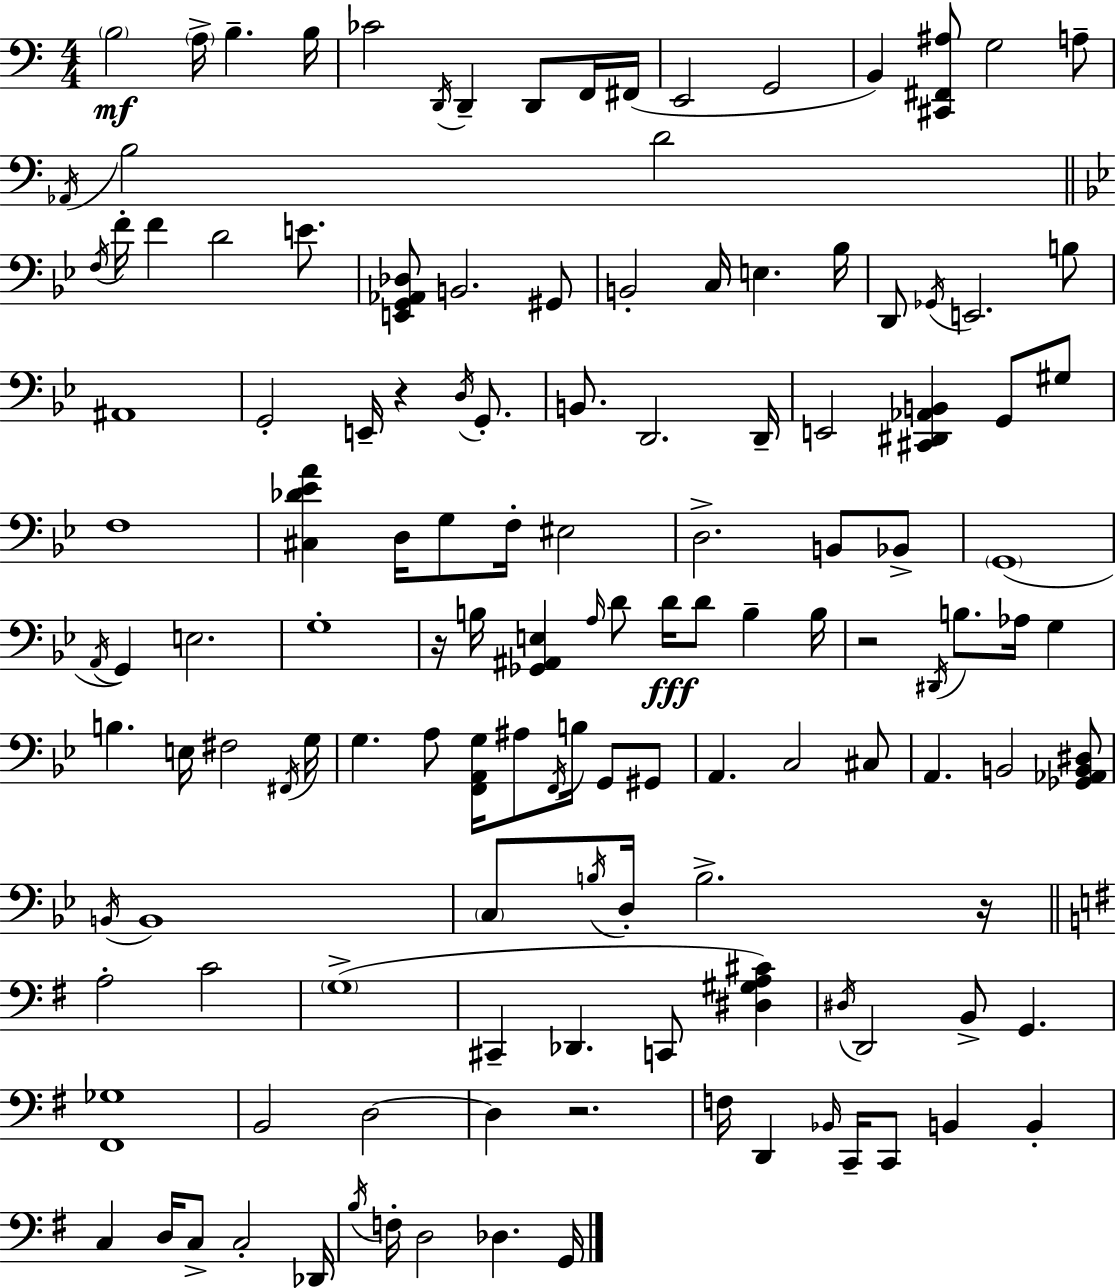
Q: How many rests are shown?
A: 5